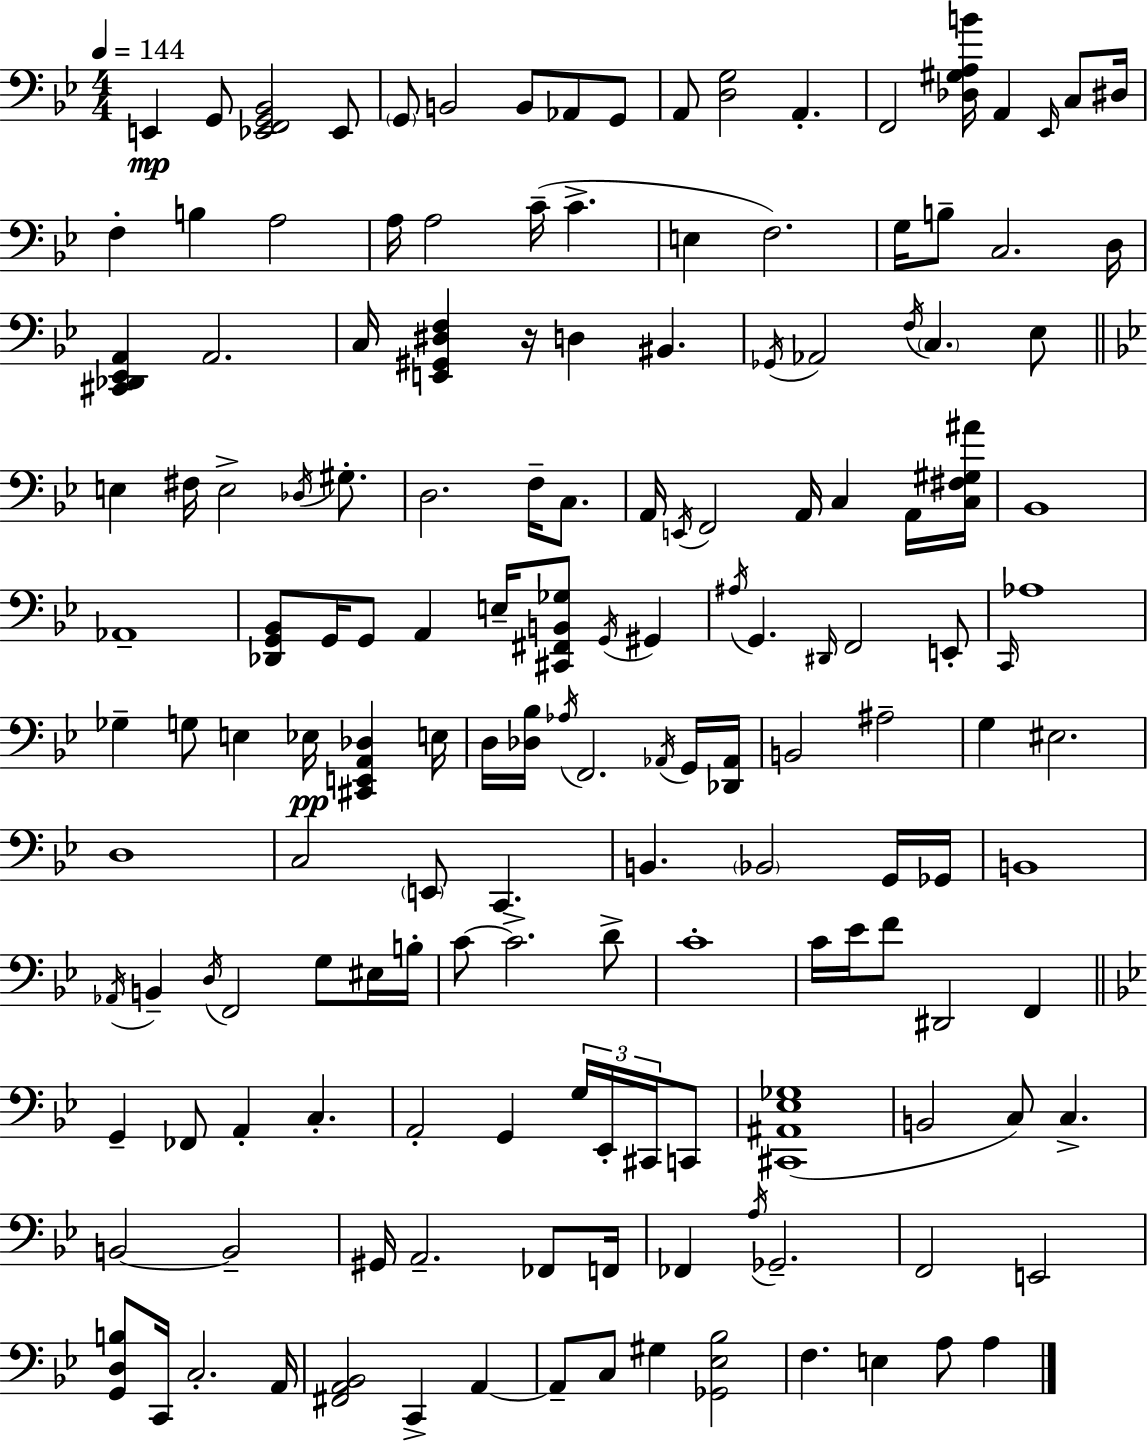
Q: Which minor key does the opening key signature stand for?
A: G minor